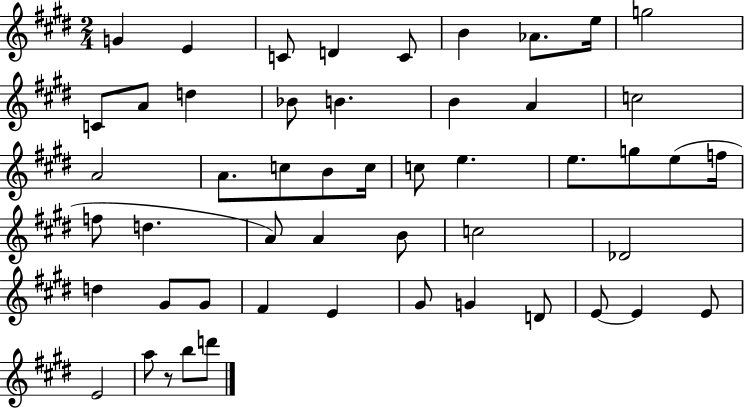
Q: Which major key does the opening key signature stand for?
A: E major